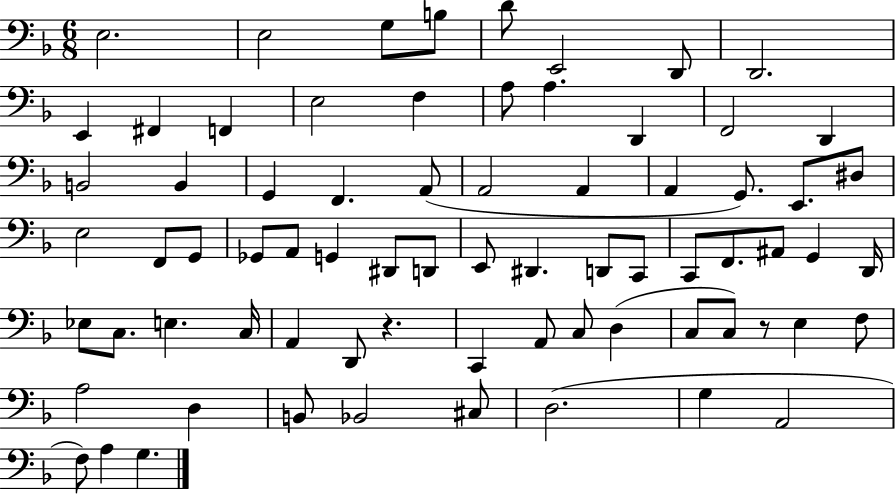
E3/h. E3/h G3/e B3/e D4/e E2/h D2/e D2/h. E2/q F#2/q F2/q E3/h F3/q A3/e A3/q. D2/q F2/h D2/q B2/h B2/q G2/q F2/q. A2/e A2/h A2/q A2/q G2/e. E2/e. D#3/e E3/h F2/e G2/e Gb2/e A2/e G2/q D#2/e D2/e E2/e D#2/q. D2/e C2/e C2/e F2/e. A#2/e G2/q D2/s Eb3/e C3/e. E3/q. C3/s A2/q D2/e R/q. C2/q A2/e C3/e D3/q C3/e C3/e R/e E3/q F3/e A3/h D3/q B2/e Bb2/h C#3/e D3/h. G3/q A2/h F3/e A3/q G3/q.